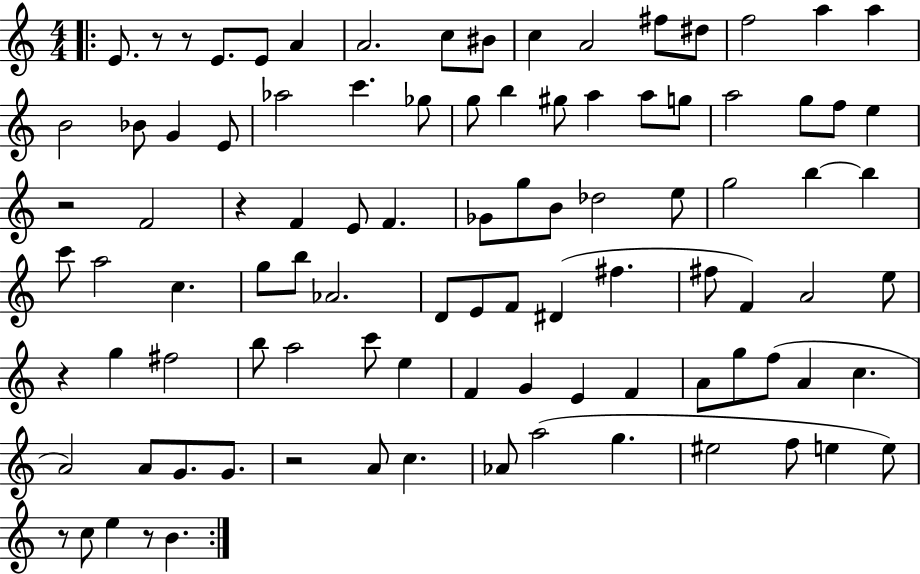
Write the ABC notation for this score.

X:1
T:
M:4/4
L:1/8
K:C
|: E3/2 z z E3/2 E A2 | A6 c ^B | c2 A4 ^f ^d | f4 a2 a2 |
B4 _B G2 E | _a4 c'3 _g | g b2 ^g a2 a =g | a4 g f e2 |
z4 F4 | z2 F2 E F3 | _G =g B _d4 e | g4 b2- b2 |
c' a4 c3 | g b _A6 | D E F (^D2 ^f3 | ^f =F2) A4 e |
z2 g2 ^f4 | b a4 c' e2 | F2 G2 E2 F2 | A g (f A2 c3 |
A4) A G3/2 G3/2 | z4 A c3 | _A (=a4 g3 | ^e4 f =e2 =e) |
z c e2 z B3 :|